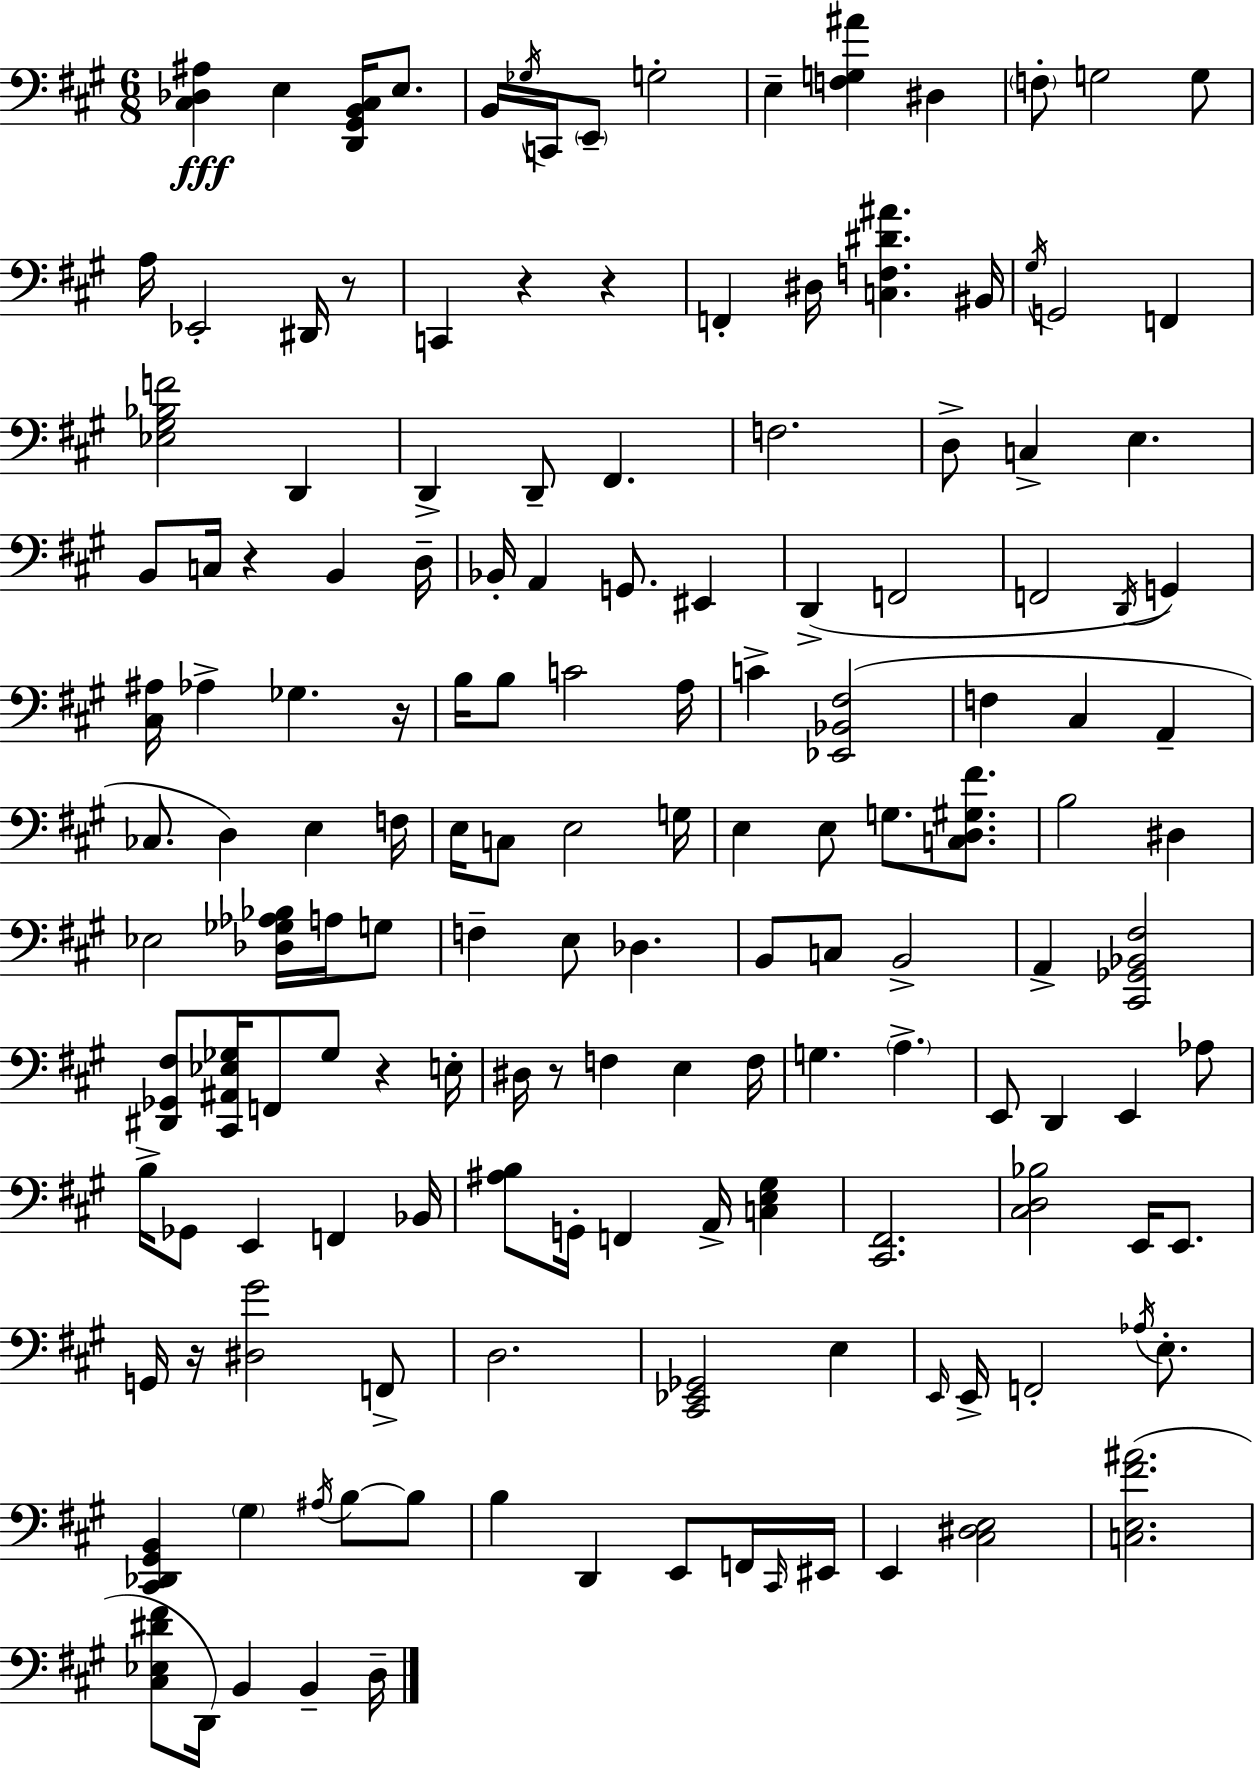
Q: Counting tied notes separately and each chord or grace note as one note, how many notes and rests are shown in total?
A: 153